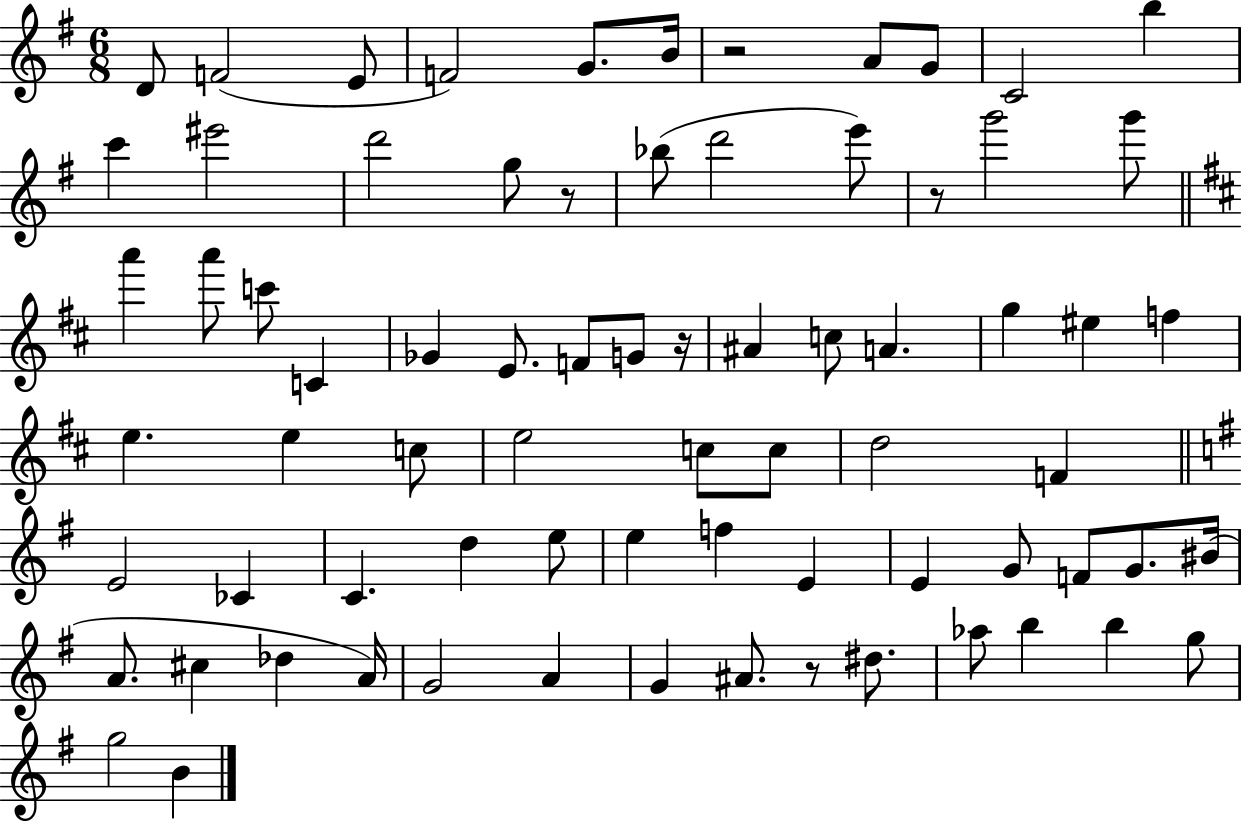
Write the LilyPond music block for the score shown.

{
  \clef treble
  \numericTimeSignature
  \time 6/8
  \key g \major
  d'8 f'2( e'8 | f'2) g'8. b'16 | r2 a'8 g'8 | c'2 b''4 | \break c'''4 eis'''2 | d'''2 g''8 r8 | bes''8( d'''2 e'''8) | r8 g'''2 g'''8 | \break \bar "||" \break \key b \minor a'''4 a'''8 c'''8 c'4 | ges'4 e'8. f'8 g'8 r16 | ais'4 c''8 a'4. | g''4 eis''4 f''4 | \break e''4. e''4 c''8 | e''2 c''8 c''8 | d''2 f'4 | \bar "||" \break \key g \major e'2 ces'4 | c'4. d''4 e''8 | e''4 f''4 e'4 | e'4 g'8 f'8 g'8. bis'16( | \break a'8. cis''4 des''4 a'16) | g'2 a'4 | g'4 ais'8. r8 dis''8. | aes''8 b''4 b''4 g''8 | \break g''2 b'4 | \bar "|."
}